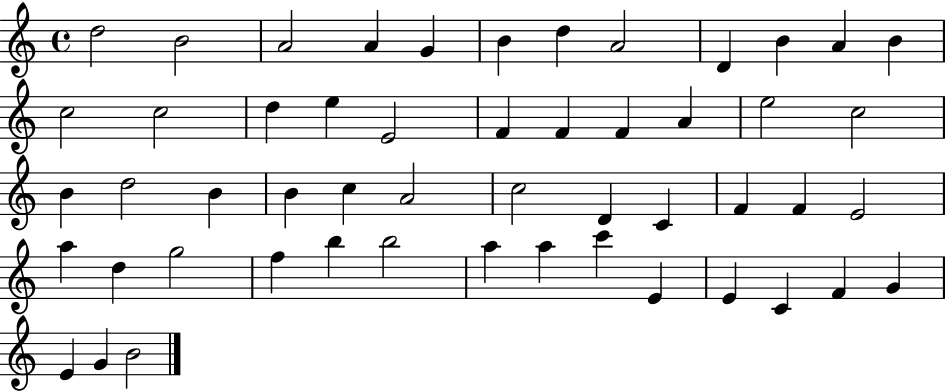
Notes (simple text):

D5/h B4/h A4/h A4/q G4/q B4/q D5/q A4/h D4/q B4/q A4/q B4/q C5/h C5/h D5/q E5/q E4/h F4/q F4/q F4/q A4/q E5/h C5/h B4/q D5/h B4/q B4/q C5/q A4/h C5/h D4/q C4/q F4/q F4/q E4/h A5/q D5/q G5/h F5/q B5/q B5/h A5/q A5/q C6/q E4/q E4/q C4/q F4/q G4/q E4/q G4/q B4/h